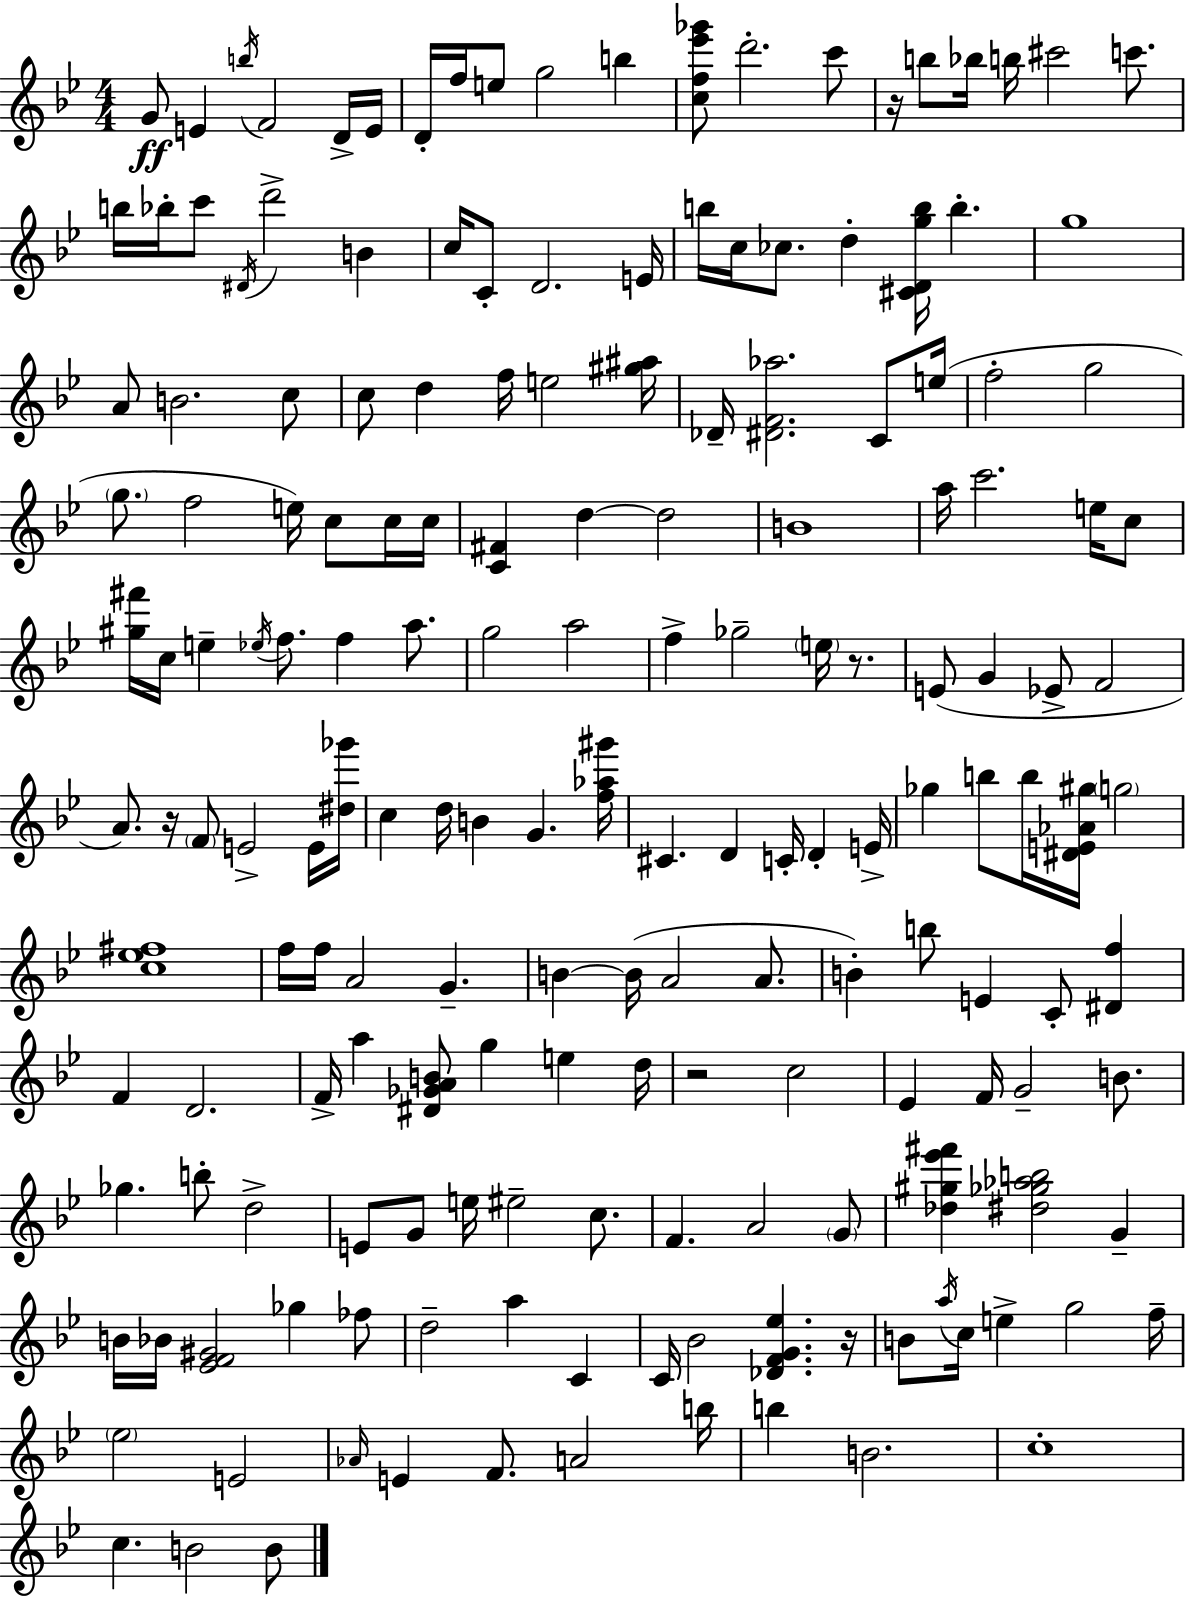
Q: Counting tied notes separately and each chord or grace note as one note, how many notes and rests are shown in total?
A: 176